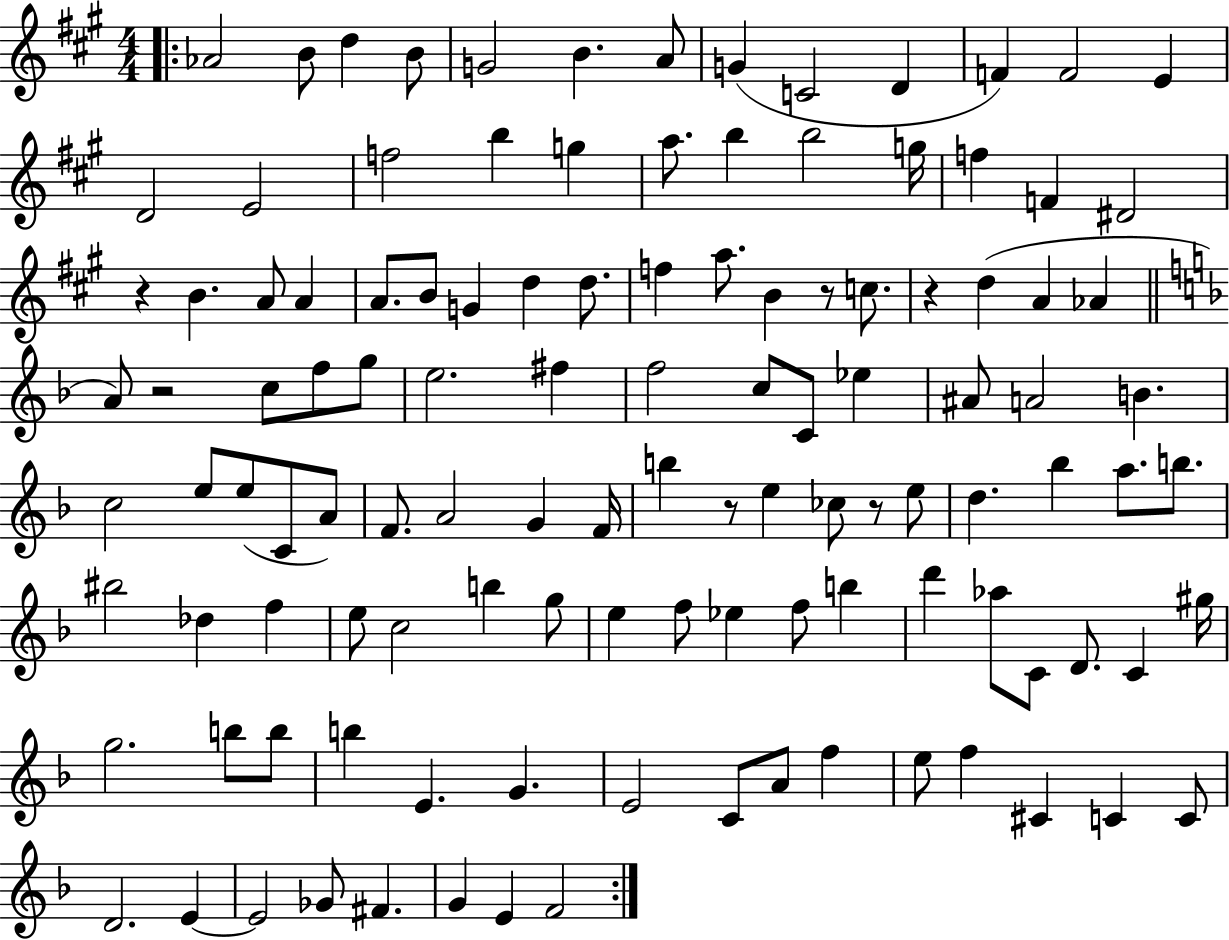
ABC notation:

X:1
T:
M:4/4
L:1/8
K:A
|: _A4 B d2 B | =G4 B3 A | (=G2 =C4 D2 | =F2) =F4 E2 |
D4 E4 | =f4 b2 =g2 | a3/2 b2 b4 =g/2 | =f2 =F2 ^D4 |
z2 B3 A A2 | A3/2 B =G2 d2 d3/2 | =f2 a3/2 B2 z =c3/2 | z2 (d2 A2 _A2 ||
K:Dm
A) z4 c f g | e6 ^f2 | f4 c C _e2 | ^A =A4 =B3 |
c4 e (e C A) | F3/2 A4 G2 F/2 | =b2 z e2 _c z e | d3 b2 a3/2 =b3/2 |
^b4 _d2 f2 | e c4 =b2 g | e2 f _e2 f =b2 | d'2 _a C D3/2 C2 ^g/2 |
g6 =b =b | =b2 E3 G3 | E4 C A f2 | e f2 ^C2 =C2 =C |
D6 E2- | E4 _G ^F3 | G2 E2 F4 :|